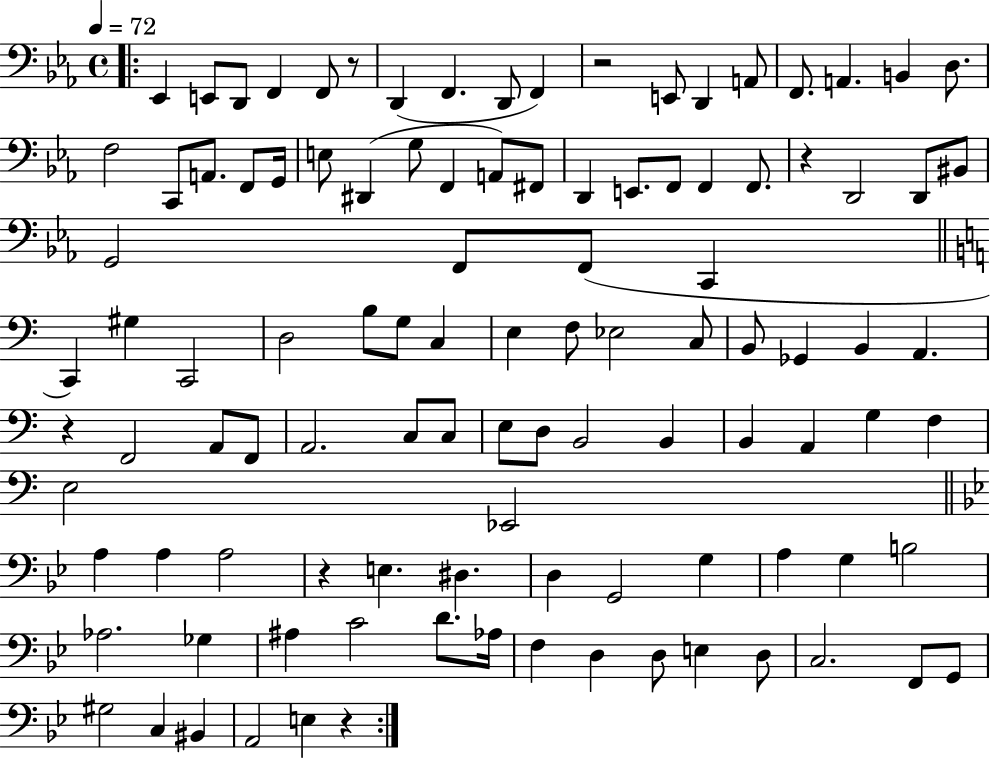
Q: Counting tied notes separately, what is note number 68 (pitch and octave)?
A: F3